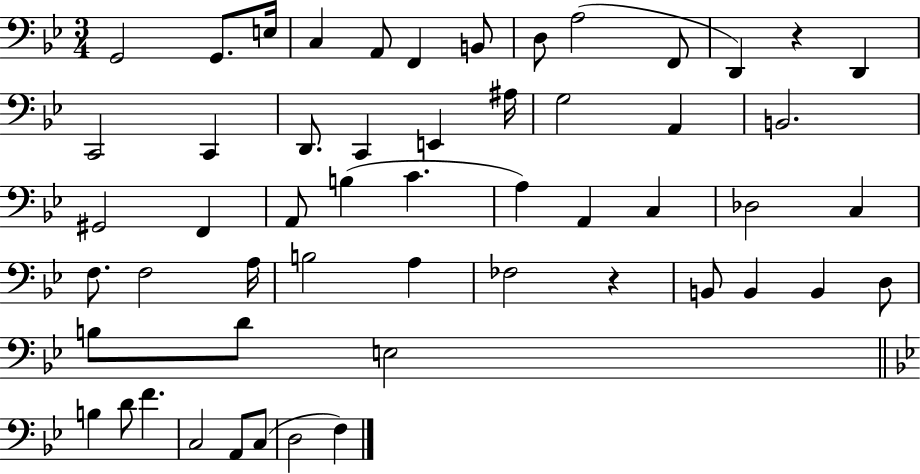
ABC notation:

X:1
T:
M:3/4
L:1/8
K:Bb clef=bass
G,,4 G,,3/2 =E,/2 | C,2 A,, F,,2 =B,, | D, (A,4 F,, | D,,2) z2 D,,2 |
C,,4 C,,2 | D,,3/2 C,,2 =E,,2 ^A,/2 | G,4 A,,2 | =B,,6 |
^G,,4 F,,2 | A,, (=B,2 C3 | A,2) A,,2 C,2 | _D,4 C,2 |
F,3/2 F,4 A,/2 | =B,4 A,2 | _F,4 z2 | =B,, =B,,2 =B,,2 D, |
=B, D =E,4 ||
K:Bb clef=bass
=B,2 D F3 | C,4 A,, (C, | D,4 F,2) |]